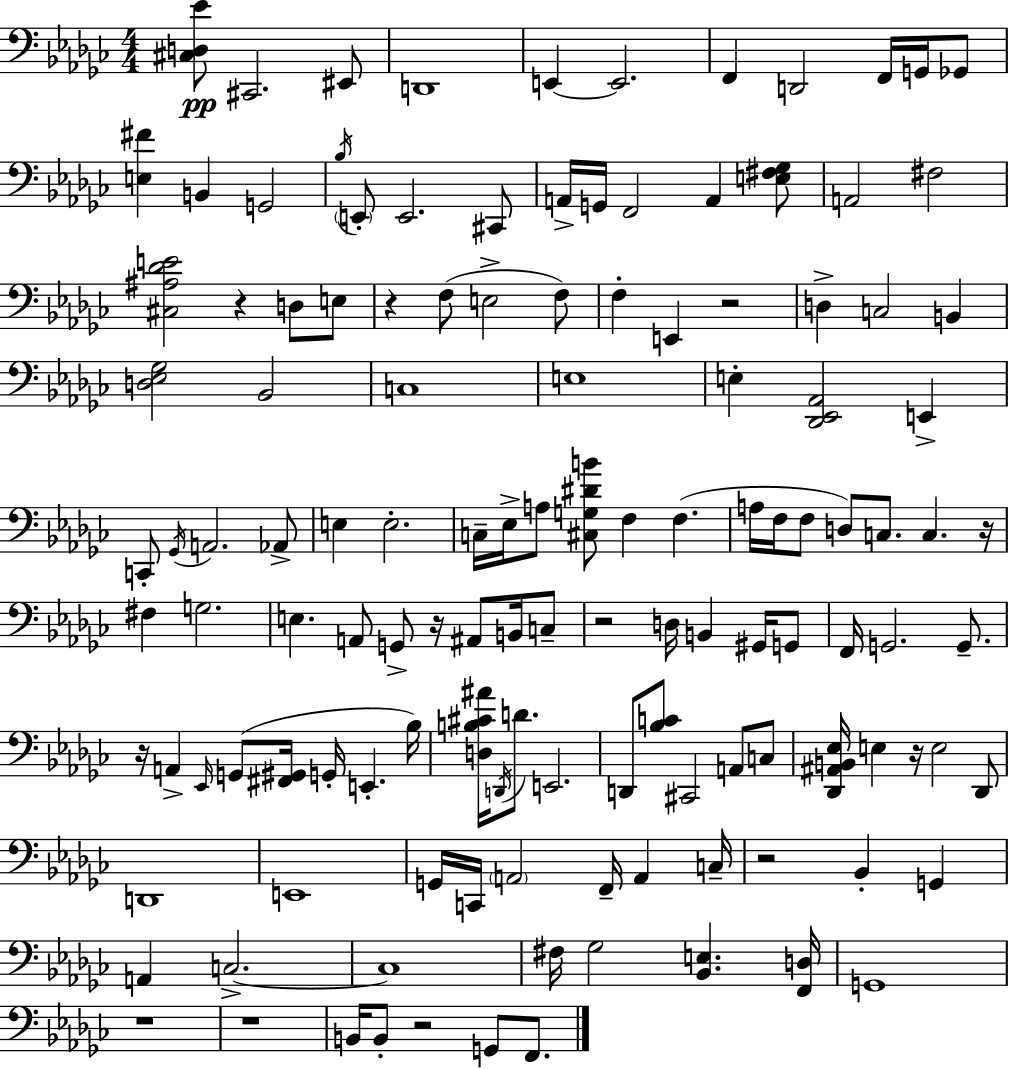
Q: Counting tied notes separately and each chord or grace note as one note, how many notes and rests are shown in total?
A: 130